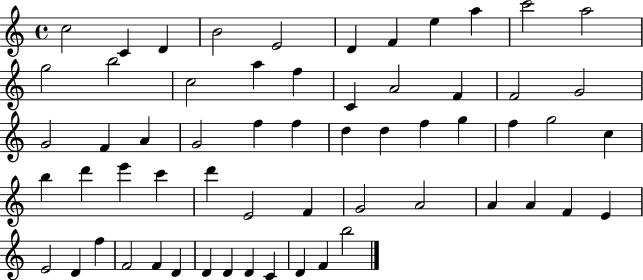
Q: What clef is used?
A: treble